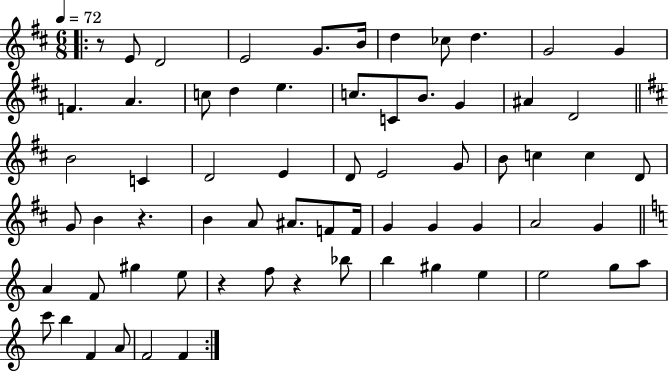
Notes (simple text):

R/e E4/e D4/h E4/h G4/e. B4/s D5/q Cb5/e D5/q. G4/h G4/q F4/q. A4/q. C5/e D5/q E5/q. C5/e. C4/e B4/e. G4/q A#4/q D4/h B4/h C4/q D4/h E4/q D4/e E4/h G4/e B4/e C5/q C5/q D4/e G4/e B4/q R/q. B4/q A4/e A#4/e. F4/e F4/s G4/q G4/q G4/q A4/h G4/q A4/q F4/e G#5/q E5/e R/q F5/e R/q Bb5/e B5/q G#5/q E5/q E5/h G5/e A5/e C6/e B5/q F4/q A4/e F4/h F4/q